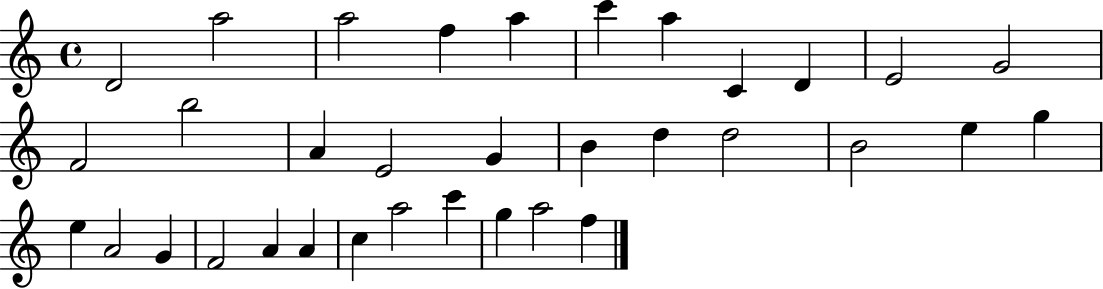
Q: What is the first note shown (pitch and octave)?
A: D4